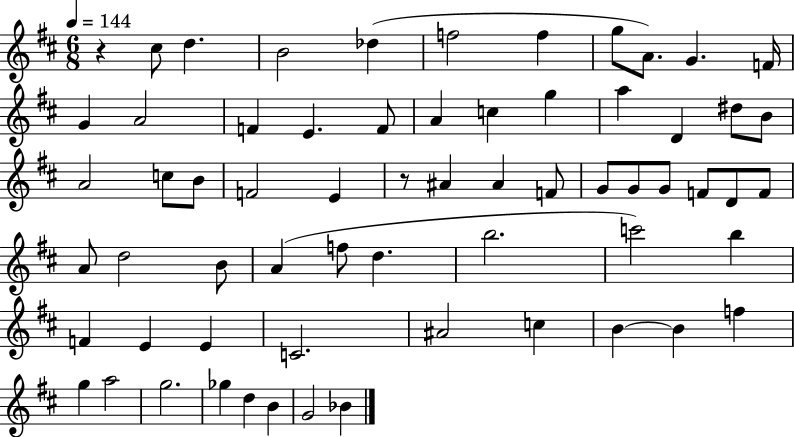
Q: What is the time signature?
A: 6/8